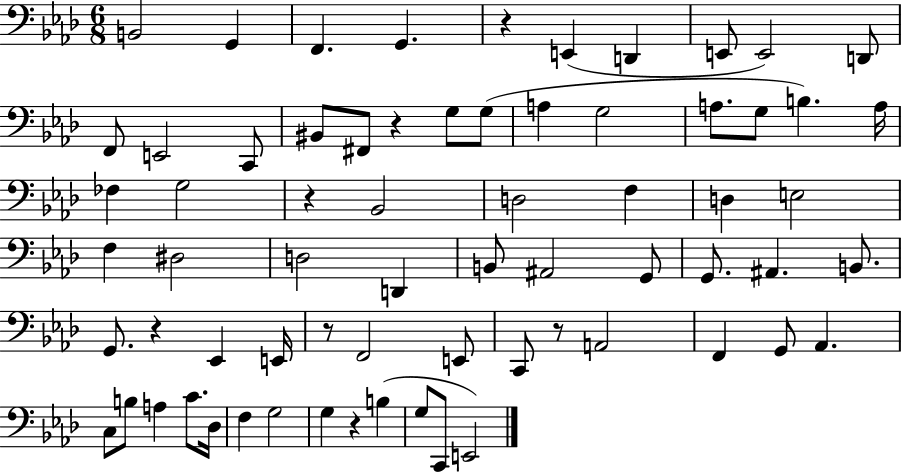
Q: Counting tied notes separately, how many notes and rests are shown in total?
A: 68